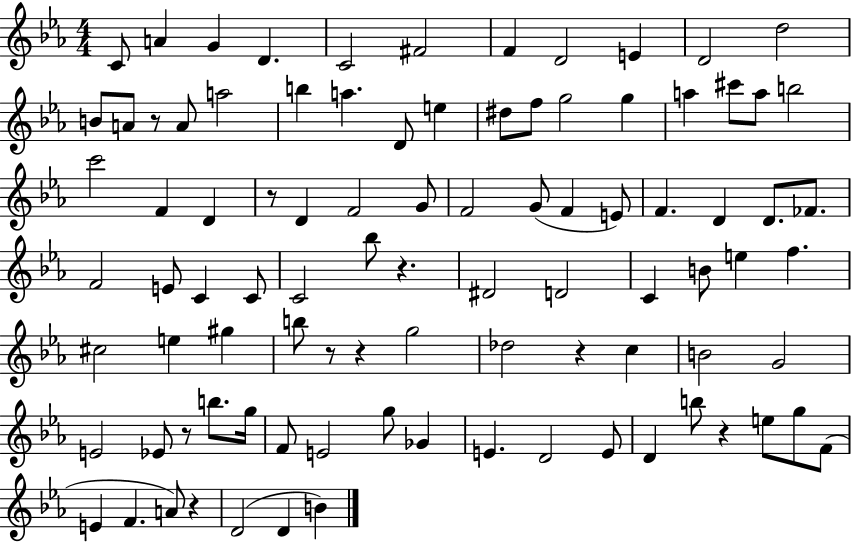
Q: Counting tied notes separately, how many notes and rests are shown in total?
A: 93